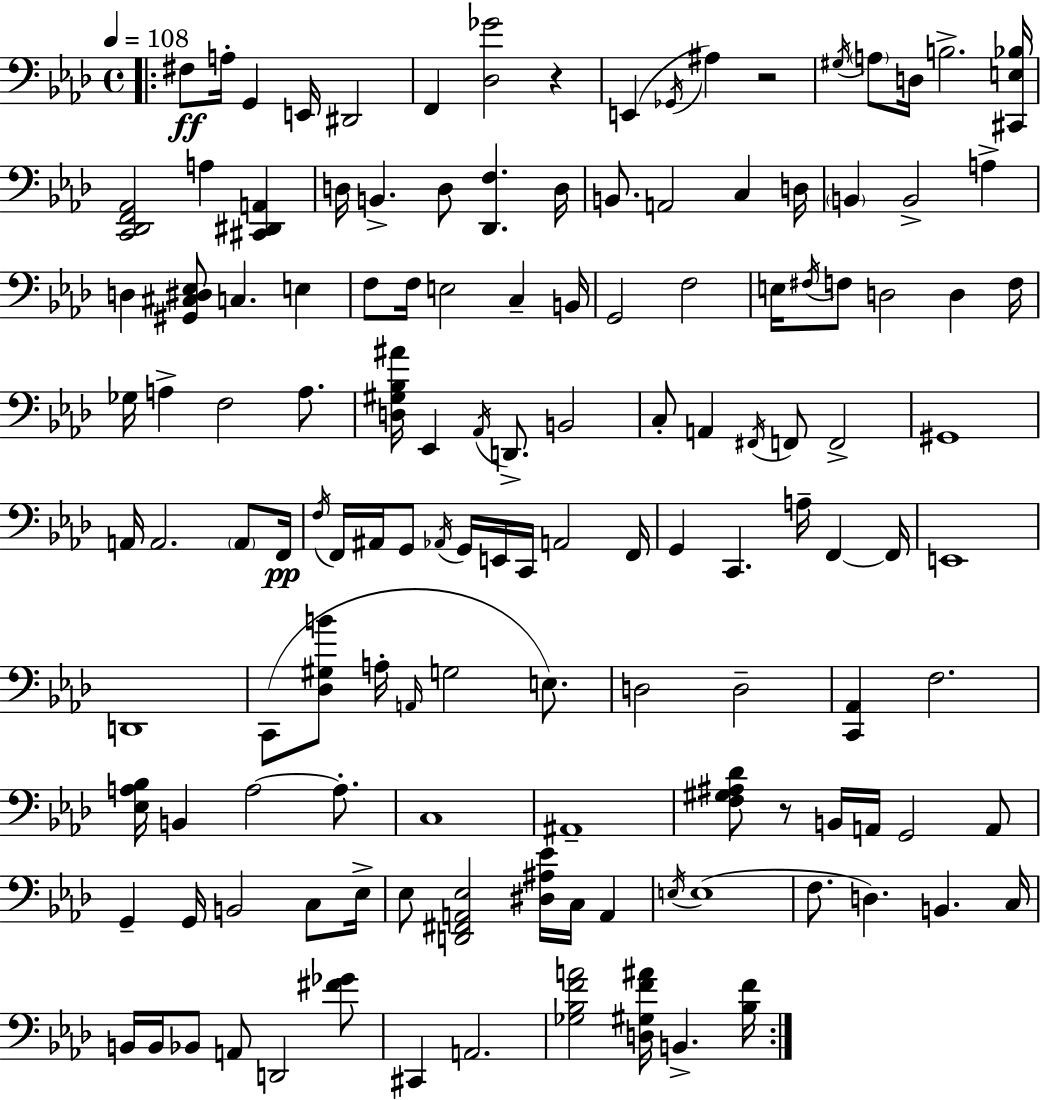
X:1
T:
M:C
L:1/8
Q:1/4=108
K:Ab clef=bass
|: !ff!^F, .=A,/2 G,,2 =E,,/2 ^D,,4 | F,,2 [D,_G]4 z2 | (=E,,2 {/_G,,/2} ^A,2) z4 | {/^G,/2} =A, =D,/2 !accent!=B,6 [^C,,=E,_B,]/2 |
[C,,D,,F,,A,,]4 =A,2 [^C,,^D,,=A,,]2 | =D,/2 !accent!=B,,3 =D, [_D,,F,]3 =D,/2 | =B,,3/2 =A,,4 C,2 =D,/2 | =B,,2 !accent!=B,,4 !accent!=A,2 |
=D,2 [^G,,^C,^D,E,] =C,3 =E,2 | F, F,/2 =E,4 !tenuto!C,2 =B,,/2 | G,,4 F,4 | =E,/2 {/^F,/2} =F, =D,4 =D,2 =F,/2 |
_G,/2 !accent!=A,2 F,4 =A,3/2 | [=D,^G,B,^A]/2 E,,2 {/_A,,/2} !accent!=D,,3/2 =B,,4 | .C, =A,,2 {/^F,,/2} =F,, !accent!=F,,4 | ^G,,8 |
=A,,/2 =A,,6 =A,, !pp!F,,/2 | {/F,/2} F,,/2 ^A,,/2 G,, {/_A,,/2} G,,/2 =E,,/2 C,,/2 =A,,4 F,,/2 | G,,2 C,,3 !tenuto!=A,/2 F,,2- F,,/2 | =E,,8 |
=D,,8 | (C,, [D,^G,=B] .=A,/2 {=A,,/2} =G,4 =E,3/2) | =D,4 !tenuto!=D,4 | [C,,A,,]2 F,6 |
[E,=A,B,]/2 =B,,2 =A,4- .=A,3/2 | C,8 | !tenuto!^A,,8 | [F,^G,^A,D] z =B,,/2 =A,,/2 =G,,4 =A,, |
!tenuto!G,,2 G,,/2 =B,,4 C, !accent!E,/2 | E, [=D,,^F,,=A,,E,]4 [^D,^A,E]/2 C,/2 =A,,2 | {/=E,/2} (=E,8 | F,3/2 =D,3) =B,,3 C,/2 |
=B,,/2 =B,,/2 _B,, =A,, =D,,4 [^F_G] | ^C,,2 =A,,6 | [_G,B,F=A]4 [=D,^G,F^A]/2 !accent!=B,,3 [_B,F]/2 :|